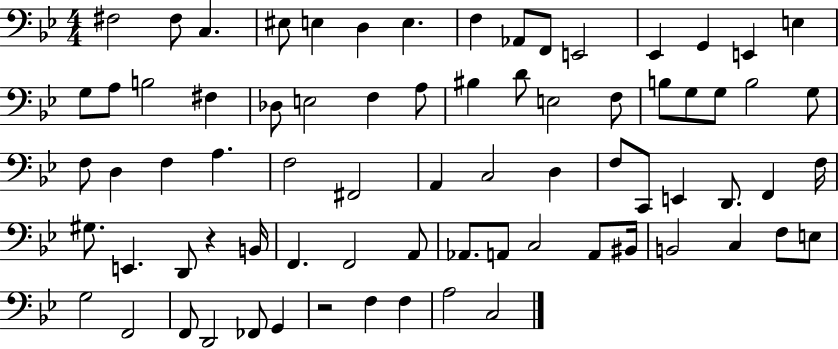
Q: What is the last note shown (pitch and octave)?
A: C3